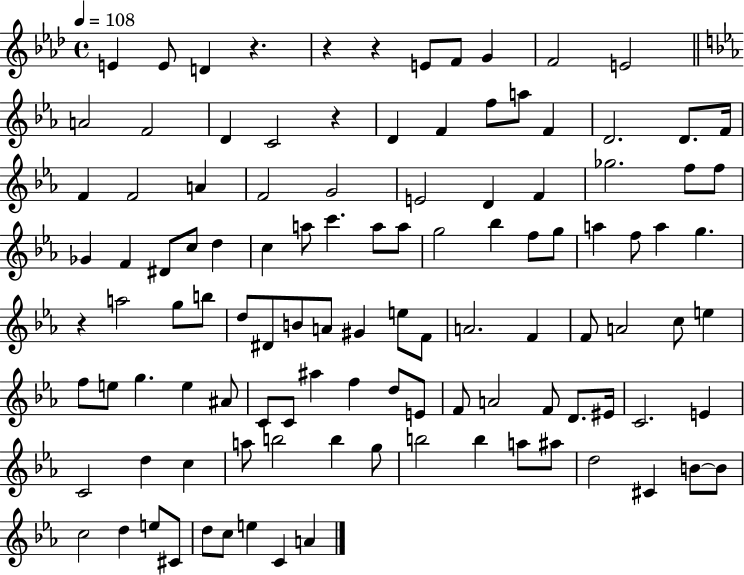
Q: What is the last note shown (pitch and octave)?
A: A4